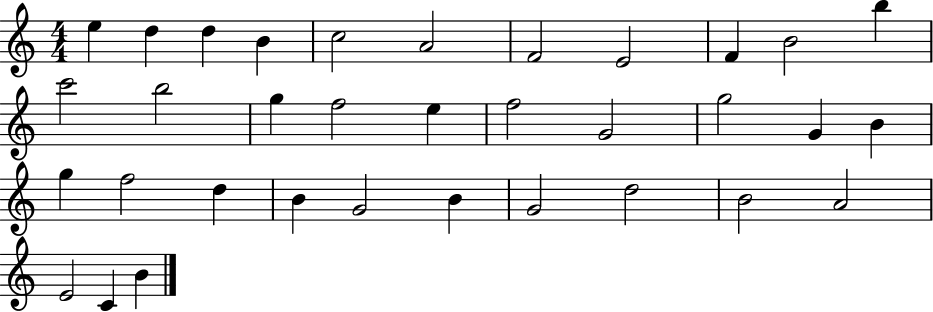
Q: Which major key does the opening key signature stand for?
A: C major